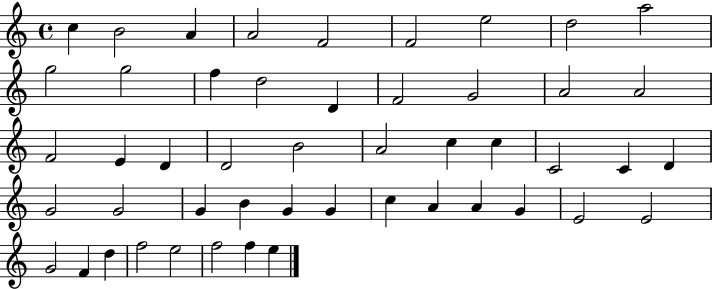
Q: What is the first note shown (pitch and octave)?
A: C5